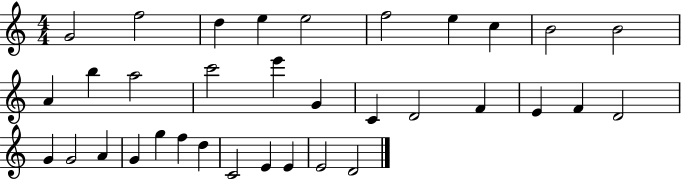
G4/h F5/h D5/q E5/q E5/h F5/h E5/q C5/q B4/h B4/h A4/q B5/q A5/h C6/h E6/q G4/q C4/q D4/h F4/q E4/q F4/q D4/h G4/q G4/h A4/q G4/q G5/q F5/q D5/q C4/h E4/q E4/q E4/h D4/h